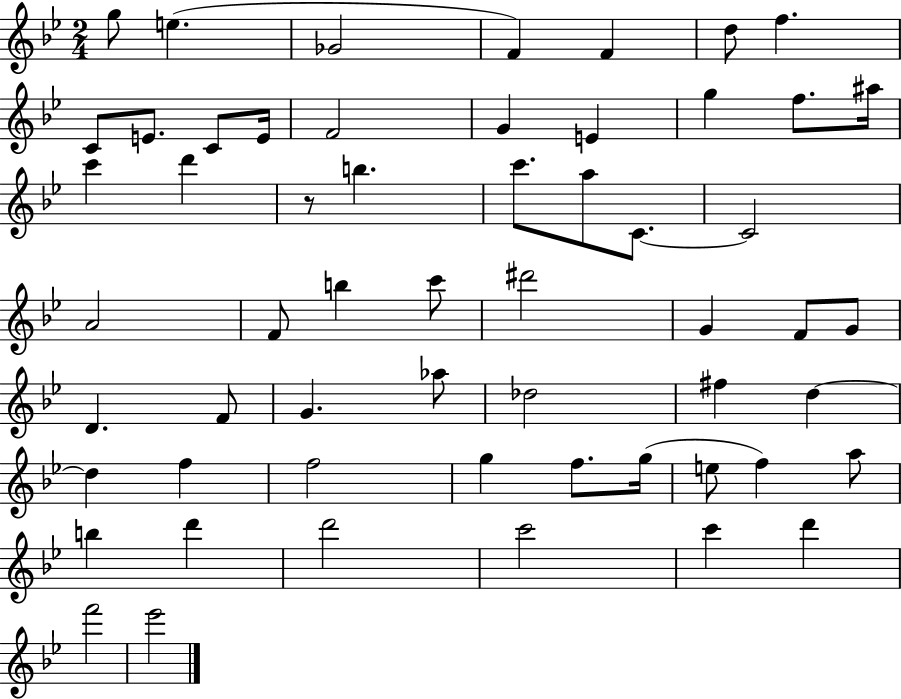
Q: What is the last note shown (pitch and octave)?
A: Eb6